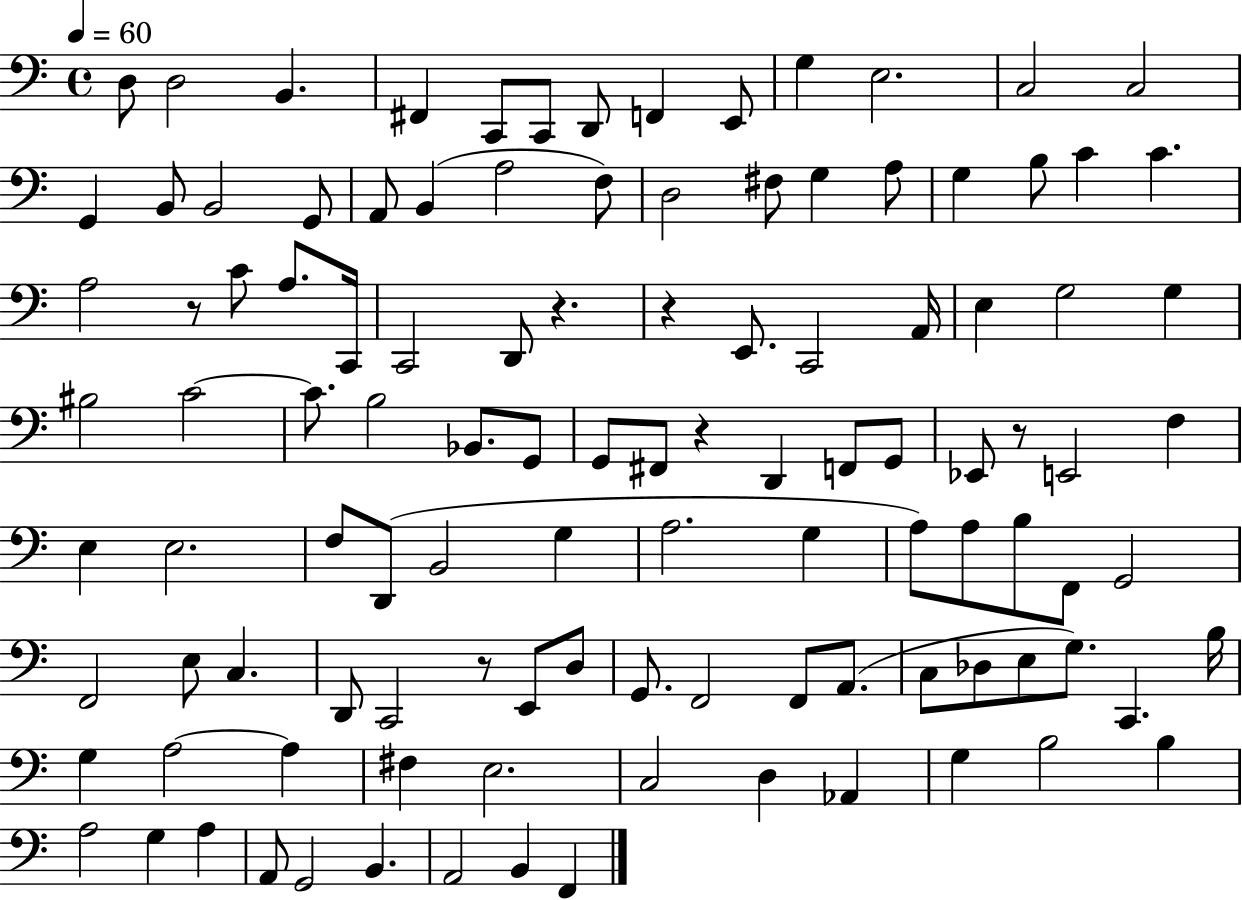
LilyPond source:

{
  \clef bass
  \time 4/4
  \defaultTimeSignature
  \key c \major
  \tempo 4 = 60
  d8 d2 b,4. | fis,4 c,8 c,8 d,8 f,4 e,8 | g4 e2. | c2 c2 | \break g,4 b,8 b,2 g,8 | a,8 b,4( a2 f8) | d2 fis8 g4 a8 | g4 b8 c'4 c'4. | \break a2 r8 c'8 a8. c,16 | c,2 d,8 r4. | r4 e,8. c,2 a,16 | e4 g2 g4 | \break bis2 c'2~ | c'8. b2 bes,8. g,8 | g,8 fis,8 r4 d,4 f,8 g,8 | ees,8 r8 e,2 f4 | \break e4 e2. | f8 d,8( b,2 g4 | a2. g4 | a8) a8 b8 f,8 g,2 | \break f,2 e8 c4. | d,8 c,2 r8 e,8 d8 | g,8. f,2 f,8 a,8.( | c8 des8 e8 g8.) c,4. b16 | \break g4 a2~ a4 | fis4 e2. | c2 d4 aes,4 | g4 b2 b4 | \break a2 g4 a4 | a,8 g,2 b,4. | a,2 b,4 f,4 | \bar "|."
}